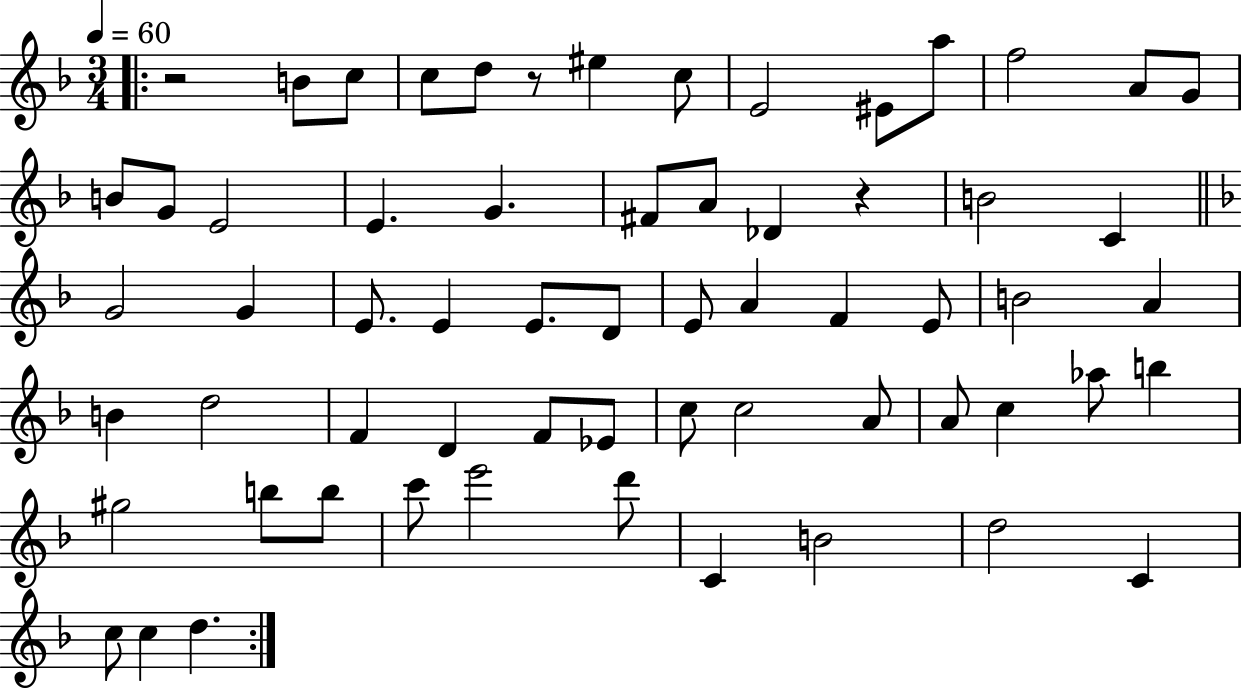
R/h B4/e C5/e C5/e D5/e R/e E#5/q C5/e E4/h E#4/e A5/e F5/h A4/e G4/e B4/e G4/e E4/h E4/q. G4/q. F#4/e A4/e Db4/q R/q B4/h C4/q G4/h G4/q E4/e. E4/q E4/e. D4/e E4/e A4/q F4/q E4/e B4/h A4/q B4/q D5/h F4/q D4/q F4/e Eb4/e C5/e C5/h A4/e A4/e C5/q Ab5/e B5/q G#5/h B5/e B5/e C6/e E6/h D6/e C4/q B4/h D5/h C4/q C5/e C5/q D5/q.